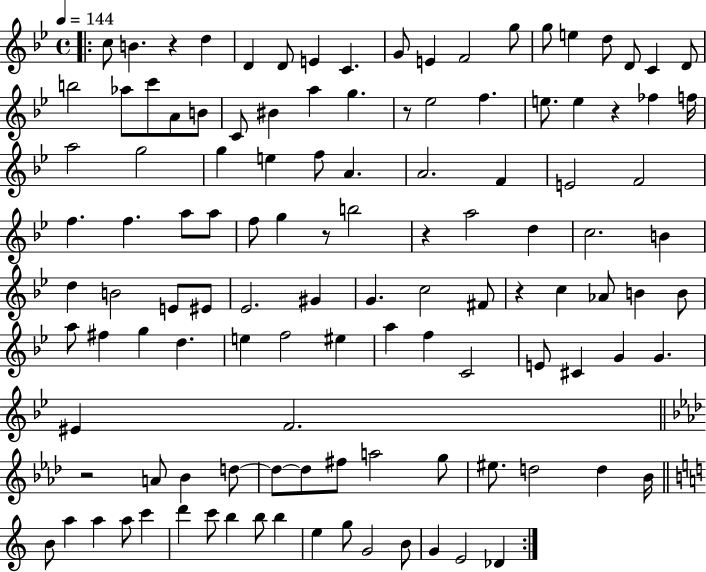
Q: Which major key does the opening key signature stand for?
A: Bb major